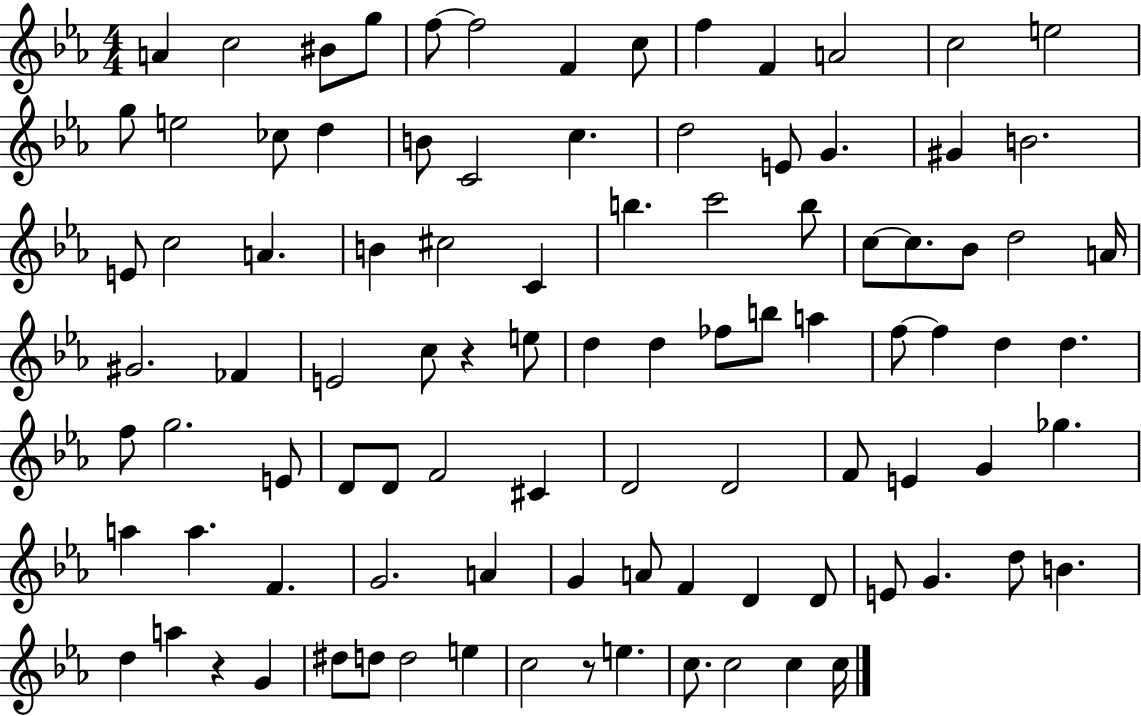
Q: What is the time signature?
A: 4/4